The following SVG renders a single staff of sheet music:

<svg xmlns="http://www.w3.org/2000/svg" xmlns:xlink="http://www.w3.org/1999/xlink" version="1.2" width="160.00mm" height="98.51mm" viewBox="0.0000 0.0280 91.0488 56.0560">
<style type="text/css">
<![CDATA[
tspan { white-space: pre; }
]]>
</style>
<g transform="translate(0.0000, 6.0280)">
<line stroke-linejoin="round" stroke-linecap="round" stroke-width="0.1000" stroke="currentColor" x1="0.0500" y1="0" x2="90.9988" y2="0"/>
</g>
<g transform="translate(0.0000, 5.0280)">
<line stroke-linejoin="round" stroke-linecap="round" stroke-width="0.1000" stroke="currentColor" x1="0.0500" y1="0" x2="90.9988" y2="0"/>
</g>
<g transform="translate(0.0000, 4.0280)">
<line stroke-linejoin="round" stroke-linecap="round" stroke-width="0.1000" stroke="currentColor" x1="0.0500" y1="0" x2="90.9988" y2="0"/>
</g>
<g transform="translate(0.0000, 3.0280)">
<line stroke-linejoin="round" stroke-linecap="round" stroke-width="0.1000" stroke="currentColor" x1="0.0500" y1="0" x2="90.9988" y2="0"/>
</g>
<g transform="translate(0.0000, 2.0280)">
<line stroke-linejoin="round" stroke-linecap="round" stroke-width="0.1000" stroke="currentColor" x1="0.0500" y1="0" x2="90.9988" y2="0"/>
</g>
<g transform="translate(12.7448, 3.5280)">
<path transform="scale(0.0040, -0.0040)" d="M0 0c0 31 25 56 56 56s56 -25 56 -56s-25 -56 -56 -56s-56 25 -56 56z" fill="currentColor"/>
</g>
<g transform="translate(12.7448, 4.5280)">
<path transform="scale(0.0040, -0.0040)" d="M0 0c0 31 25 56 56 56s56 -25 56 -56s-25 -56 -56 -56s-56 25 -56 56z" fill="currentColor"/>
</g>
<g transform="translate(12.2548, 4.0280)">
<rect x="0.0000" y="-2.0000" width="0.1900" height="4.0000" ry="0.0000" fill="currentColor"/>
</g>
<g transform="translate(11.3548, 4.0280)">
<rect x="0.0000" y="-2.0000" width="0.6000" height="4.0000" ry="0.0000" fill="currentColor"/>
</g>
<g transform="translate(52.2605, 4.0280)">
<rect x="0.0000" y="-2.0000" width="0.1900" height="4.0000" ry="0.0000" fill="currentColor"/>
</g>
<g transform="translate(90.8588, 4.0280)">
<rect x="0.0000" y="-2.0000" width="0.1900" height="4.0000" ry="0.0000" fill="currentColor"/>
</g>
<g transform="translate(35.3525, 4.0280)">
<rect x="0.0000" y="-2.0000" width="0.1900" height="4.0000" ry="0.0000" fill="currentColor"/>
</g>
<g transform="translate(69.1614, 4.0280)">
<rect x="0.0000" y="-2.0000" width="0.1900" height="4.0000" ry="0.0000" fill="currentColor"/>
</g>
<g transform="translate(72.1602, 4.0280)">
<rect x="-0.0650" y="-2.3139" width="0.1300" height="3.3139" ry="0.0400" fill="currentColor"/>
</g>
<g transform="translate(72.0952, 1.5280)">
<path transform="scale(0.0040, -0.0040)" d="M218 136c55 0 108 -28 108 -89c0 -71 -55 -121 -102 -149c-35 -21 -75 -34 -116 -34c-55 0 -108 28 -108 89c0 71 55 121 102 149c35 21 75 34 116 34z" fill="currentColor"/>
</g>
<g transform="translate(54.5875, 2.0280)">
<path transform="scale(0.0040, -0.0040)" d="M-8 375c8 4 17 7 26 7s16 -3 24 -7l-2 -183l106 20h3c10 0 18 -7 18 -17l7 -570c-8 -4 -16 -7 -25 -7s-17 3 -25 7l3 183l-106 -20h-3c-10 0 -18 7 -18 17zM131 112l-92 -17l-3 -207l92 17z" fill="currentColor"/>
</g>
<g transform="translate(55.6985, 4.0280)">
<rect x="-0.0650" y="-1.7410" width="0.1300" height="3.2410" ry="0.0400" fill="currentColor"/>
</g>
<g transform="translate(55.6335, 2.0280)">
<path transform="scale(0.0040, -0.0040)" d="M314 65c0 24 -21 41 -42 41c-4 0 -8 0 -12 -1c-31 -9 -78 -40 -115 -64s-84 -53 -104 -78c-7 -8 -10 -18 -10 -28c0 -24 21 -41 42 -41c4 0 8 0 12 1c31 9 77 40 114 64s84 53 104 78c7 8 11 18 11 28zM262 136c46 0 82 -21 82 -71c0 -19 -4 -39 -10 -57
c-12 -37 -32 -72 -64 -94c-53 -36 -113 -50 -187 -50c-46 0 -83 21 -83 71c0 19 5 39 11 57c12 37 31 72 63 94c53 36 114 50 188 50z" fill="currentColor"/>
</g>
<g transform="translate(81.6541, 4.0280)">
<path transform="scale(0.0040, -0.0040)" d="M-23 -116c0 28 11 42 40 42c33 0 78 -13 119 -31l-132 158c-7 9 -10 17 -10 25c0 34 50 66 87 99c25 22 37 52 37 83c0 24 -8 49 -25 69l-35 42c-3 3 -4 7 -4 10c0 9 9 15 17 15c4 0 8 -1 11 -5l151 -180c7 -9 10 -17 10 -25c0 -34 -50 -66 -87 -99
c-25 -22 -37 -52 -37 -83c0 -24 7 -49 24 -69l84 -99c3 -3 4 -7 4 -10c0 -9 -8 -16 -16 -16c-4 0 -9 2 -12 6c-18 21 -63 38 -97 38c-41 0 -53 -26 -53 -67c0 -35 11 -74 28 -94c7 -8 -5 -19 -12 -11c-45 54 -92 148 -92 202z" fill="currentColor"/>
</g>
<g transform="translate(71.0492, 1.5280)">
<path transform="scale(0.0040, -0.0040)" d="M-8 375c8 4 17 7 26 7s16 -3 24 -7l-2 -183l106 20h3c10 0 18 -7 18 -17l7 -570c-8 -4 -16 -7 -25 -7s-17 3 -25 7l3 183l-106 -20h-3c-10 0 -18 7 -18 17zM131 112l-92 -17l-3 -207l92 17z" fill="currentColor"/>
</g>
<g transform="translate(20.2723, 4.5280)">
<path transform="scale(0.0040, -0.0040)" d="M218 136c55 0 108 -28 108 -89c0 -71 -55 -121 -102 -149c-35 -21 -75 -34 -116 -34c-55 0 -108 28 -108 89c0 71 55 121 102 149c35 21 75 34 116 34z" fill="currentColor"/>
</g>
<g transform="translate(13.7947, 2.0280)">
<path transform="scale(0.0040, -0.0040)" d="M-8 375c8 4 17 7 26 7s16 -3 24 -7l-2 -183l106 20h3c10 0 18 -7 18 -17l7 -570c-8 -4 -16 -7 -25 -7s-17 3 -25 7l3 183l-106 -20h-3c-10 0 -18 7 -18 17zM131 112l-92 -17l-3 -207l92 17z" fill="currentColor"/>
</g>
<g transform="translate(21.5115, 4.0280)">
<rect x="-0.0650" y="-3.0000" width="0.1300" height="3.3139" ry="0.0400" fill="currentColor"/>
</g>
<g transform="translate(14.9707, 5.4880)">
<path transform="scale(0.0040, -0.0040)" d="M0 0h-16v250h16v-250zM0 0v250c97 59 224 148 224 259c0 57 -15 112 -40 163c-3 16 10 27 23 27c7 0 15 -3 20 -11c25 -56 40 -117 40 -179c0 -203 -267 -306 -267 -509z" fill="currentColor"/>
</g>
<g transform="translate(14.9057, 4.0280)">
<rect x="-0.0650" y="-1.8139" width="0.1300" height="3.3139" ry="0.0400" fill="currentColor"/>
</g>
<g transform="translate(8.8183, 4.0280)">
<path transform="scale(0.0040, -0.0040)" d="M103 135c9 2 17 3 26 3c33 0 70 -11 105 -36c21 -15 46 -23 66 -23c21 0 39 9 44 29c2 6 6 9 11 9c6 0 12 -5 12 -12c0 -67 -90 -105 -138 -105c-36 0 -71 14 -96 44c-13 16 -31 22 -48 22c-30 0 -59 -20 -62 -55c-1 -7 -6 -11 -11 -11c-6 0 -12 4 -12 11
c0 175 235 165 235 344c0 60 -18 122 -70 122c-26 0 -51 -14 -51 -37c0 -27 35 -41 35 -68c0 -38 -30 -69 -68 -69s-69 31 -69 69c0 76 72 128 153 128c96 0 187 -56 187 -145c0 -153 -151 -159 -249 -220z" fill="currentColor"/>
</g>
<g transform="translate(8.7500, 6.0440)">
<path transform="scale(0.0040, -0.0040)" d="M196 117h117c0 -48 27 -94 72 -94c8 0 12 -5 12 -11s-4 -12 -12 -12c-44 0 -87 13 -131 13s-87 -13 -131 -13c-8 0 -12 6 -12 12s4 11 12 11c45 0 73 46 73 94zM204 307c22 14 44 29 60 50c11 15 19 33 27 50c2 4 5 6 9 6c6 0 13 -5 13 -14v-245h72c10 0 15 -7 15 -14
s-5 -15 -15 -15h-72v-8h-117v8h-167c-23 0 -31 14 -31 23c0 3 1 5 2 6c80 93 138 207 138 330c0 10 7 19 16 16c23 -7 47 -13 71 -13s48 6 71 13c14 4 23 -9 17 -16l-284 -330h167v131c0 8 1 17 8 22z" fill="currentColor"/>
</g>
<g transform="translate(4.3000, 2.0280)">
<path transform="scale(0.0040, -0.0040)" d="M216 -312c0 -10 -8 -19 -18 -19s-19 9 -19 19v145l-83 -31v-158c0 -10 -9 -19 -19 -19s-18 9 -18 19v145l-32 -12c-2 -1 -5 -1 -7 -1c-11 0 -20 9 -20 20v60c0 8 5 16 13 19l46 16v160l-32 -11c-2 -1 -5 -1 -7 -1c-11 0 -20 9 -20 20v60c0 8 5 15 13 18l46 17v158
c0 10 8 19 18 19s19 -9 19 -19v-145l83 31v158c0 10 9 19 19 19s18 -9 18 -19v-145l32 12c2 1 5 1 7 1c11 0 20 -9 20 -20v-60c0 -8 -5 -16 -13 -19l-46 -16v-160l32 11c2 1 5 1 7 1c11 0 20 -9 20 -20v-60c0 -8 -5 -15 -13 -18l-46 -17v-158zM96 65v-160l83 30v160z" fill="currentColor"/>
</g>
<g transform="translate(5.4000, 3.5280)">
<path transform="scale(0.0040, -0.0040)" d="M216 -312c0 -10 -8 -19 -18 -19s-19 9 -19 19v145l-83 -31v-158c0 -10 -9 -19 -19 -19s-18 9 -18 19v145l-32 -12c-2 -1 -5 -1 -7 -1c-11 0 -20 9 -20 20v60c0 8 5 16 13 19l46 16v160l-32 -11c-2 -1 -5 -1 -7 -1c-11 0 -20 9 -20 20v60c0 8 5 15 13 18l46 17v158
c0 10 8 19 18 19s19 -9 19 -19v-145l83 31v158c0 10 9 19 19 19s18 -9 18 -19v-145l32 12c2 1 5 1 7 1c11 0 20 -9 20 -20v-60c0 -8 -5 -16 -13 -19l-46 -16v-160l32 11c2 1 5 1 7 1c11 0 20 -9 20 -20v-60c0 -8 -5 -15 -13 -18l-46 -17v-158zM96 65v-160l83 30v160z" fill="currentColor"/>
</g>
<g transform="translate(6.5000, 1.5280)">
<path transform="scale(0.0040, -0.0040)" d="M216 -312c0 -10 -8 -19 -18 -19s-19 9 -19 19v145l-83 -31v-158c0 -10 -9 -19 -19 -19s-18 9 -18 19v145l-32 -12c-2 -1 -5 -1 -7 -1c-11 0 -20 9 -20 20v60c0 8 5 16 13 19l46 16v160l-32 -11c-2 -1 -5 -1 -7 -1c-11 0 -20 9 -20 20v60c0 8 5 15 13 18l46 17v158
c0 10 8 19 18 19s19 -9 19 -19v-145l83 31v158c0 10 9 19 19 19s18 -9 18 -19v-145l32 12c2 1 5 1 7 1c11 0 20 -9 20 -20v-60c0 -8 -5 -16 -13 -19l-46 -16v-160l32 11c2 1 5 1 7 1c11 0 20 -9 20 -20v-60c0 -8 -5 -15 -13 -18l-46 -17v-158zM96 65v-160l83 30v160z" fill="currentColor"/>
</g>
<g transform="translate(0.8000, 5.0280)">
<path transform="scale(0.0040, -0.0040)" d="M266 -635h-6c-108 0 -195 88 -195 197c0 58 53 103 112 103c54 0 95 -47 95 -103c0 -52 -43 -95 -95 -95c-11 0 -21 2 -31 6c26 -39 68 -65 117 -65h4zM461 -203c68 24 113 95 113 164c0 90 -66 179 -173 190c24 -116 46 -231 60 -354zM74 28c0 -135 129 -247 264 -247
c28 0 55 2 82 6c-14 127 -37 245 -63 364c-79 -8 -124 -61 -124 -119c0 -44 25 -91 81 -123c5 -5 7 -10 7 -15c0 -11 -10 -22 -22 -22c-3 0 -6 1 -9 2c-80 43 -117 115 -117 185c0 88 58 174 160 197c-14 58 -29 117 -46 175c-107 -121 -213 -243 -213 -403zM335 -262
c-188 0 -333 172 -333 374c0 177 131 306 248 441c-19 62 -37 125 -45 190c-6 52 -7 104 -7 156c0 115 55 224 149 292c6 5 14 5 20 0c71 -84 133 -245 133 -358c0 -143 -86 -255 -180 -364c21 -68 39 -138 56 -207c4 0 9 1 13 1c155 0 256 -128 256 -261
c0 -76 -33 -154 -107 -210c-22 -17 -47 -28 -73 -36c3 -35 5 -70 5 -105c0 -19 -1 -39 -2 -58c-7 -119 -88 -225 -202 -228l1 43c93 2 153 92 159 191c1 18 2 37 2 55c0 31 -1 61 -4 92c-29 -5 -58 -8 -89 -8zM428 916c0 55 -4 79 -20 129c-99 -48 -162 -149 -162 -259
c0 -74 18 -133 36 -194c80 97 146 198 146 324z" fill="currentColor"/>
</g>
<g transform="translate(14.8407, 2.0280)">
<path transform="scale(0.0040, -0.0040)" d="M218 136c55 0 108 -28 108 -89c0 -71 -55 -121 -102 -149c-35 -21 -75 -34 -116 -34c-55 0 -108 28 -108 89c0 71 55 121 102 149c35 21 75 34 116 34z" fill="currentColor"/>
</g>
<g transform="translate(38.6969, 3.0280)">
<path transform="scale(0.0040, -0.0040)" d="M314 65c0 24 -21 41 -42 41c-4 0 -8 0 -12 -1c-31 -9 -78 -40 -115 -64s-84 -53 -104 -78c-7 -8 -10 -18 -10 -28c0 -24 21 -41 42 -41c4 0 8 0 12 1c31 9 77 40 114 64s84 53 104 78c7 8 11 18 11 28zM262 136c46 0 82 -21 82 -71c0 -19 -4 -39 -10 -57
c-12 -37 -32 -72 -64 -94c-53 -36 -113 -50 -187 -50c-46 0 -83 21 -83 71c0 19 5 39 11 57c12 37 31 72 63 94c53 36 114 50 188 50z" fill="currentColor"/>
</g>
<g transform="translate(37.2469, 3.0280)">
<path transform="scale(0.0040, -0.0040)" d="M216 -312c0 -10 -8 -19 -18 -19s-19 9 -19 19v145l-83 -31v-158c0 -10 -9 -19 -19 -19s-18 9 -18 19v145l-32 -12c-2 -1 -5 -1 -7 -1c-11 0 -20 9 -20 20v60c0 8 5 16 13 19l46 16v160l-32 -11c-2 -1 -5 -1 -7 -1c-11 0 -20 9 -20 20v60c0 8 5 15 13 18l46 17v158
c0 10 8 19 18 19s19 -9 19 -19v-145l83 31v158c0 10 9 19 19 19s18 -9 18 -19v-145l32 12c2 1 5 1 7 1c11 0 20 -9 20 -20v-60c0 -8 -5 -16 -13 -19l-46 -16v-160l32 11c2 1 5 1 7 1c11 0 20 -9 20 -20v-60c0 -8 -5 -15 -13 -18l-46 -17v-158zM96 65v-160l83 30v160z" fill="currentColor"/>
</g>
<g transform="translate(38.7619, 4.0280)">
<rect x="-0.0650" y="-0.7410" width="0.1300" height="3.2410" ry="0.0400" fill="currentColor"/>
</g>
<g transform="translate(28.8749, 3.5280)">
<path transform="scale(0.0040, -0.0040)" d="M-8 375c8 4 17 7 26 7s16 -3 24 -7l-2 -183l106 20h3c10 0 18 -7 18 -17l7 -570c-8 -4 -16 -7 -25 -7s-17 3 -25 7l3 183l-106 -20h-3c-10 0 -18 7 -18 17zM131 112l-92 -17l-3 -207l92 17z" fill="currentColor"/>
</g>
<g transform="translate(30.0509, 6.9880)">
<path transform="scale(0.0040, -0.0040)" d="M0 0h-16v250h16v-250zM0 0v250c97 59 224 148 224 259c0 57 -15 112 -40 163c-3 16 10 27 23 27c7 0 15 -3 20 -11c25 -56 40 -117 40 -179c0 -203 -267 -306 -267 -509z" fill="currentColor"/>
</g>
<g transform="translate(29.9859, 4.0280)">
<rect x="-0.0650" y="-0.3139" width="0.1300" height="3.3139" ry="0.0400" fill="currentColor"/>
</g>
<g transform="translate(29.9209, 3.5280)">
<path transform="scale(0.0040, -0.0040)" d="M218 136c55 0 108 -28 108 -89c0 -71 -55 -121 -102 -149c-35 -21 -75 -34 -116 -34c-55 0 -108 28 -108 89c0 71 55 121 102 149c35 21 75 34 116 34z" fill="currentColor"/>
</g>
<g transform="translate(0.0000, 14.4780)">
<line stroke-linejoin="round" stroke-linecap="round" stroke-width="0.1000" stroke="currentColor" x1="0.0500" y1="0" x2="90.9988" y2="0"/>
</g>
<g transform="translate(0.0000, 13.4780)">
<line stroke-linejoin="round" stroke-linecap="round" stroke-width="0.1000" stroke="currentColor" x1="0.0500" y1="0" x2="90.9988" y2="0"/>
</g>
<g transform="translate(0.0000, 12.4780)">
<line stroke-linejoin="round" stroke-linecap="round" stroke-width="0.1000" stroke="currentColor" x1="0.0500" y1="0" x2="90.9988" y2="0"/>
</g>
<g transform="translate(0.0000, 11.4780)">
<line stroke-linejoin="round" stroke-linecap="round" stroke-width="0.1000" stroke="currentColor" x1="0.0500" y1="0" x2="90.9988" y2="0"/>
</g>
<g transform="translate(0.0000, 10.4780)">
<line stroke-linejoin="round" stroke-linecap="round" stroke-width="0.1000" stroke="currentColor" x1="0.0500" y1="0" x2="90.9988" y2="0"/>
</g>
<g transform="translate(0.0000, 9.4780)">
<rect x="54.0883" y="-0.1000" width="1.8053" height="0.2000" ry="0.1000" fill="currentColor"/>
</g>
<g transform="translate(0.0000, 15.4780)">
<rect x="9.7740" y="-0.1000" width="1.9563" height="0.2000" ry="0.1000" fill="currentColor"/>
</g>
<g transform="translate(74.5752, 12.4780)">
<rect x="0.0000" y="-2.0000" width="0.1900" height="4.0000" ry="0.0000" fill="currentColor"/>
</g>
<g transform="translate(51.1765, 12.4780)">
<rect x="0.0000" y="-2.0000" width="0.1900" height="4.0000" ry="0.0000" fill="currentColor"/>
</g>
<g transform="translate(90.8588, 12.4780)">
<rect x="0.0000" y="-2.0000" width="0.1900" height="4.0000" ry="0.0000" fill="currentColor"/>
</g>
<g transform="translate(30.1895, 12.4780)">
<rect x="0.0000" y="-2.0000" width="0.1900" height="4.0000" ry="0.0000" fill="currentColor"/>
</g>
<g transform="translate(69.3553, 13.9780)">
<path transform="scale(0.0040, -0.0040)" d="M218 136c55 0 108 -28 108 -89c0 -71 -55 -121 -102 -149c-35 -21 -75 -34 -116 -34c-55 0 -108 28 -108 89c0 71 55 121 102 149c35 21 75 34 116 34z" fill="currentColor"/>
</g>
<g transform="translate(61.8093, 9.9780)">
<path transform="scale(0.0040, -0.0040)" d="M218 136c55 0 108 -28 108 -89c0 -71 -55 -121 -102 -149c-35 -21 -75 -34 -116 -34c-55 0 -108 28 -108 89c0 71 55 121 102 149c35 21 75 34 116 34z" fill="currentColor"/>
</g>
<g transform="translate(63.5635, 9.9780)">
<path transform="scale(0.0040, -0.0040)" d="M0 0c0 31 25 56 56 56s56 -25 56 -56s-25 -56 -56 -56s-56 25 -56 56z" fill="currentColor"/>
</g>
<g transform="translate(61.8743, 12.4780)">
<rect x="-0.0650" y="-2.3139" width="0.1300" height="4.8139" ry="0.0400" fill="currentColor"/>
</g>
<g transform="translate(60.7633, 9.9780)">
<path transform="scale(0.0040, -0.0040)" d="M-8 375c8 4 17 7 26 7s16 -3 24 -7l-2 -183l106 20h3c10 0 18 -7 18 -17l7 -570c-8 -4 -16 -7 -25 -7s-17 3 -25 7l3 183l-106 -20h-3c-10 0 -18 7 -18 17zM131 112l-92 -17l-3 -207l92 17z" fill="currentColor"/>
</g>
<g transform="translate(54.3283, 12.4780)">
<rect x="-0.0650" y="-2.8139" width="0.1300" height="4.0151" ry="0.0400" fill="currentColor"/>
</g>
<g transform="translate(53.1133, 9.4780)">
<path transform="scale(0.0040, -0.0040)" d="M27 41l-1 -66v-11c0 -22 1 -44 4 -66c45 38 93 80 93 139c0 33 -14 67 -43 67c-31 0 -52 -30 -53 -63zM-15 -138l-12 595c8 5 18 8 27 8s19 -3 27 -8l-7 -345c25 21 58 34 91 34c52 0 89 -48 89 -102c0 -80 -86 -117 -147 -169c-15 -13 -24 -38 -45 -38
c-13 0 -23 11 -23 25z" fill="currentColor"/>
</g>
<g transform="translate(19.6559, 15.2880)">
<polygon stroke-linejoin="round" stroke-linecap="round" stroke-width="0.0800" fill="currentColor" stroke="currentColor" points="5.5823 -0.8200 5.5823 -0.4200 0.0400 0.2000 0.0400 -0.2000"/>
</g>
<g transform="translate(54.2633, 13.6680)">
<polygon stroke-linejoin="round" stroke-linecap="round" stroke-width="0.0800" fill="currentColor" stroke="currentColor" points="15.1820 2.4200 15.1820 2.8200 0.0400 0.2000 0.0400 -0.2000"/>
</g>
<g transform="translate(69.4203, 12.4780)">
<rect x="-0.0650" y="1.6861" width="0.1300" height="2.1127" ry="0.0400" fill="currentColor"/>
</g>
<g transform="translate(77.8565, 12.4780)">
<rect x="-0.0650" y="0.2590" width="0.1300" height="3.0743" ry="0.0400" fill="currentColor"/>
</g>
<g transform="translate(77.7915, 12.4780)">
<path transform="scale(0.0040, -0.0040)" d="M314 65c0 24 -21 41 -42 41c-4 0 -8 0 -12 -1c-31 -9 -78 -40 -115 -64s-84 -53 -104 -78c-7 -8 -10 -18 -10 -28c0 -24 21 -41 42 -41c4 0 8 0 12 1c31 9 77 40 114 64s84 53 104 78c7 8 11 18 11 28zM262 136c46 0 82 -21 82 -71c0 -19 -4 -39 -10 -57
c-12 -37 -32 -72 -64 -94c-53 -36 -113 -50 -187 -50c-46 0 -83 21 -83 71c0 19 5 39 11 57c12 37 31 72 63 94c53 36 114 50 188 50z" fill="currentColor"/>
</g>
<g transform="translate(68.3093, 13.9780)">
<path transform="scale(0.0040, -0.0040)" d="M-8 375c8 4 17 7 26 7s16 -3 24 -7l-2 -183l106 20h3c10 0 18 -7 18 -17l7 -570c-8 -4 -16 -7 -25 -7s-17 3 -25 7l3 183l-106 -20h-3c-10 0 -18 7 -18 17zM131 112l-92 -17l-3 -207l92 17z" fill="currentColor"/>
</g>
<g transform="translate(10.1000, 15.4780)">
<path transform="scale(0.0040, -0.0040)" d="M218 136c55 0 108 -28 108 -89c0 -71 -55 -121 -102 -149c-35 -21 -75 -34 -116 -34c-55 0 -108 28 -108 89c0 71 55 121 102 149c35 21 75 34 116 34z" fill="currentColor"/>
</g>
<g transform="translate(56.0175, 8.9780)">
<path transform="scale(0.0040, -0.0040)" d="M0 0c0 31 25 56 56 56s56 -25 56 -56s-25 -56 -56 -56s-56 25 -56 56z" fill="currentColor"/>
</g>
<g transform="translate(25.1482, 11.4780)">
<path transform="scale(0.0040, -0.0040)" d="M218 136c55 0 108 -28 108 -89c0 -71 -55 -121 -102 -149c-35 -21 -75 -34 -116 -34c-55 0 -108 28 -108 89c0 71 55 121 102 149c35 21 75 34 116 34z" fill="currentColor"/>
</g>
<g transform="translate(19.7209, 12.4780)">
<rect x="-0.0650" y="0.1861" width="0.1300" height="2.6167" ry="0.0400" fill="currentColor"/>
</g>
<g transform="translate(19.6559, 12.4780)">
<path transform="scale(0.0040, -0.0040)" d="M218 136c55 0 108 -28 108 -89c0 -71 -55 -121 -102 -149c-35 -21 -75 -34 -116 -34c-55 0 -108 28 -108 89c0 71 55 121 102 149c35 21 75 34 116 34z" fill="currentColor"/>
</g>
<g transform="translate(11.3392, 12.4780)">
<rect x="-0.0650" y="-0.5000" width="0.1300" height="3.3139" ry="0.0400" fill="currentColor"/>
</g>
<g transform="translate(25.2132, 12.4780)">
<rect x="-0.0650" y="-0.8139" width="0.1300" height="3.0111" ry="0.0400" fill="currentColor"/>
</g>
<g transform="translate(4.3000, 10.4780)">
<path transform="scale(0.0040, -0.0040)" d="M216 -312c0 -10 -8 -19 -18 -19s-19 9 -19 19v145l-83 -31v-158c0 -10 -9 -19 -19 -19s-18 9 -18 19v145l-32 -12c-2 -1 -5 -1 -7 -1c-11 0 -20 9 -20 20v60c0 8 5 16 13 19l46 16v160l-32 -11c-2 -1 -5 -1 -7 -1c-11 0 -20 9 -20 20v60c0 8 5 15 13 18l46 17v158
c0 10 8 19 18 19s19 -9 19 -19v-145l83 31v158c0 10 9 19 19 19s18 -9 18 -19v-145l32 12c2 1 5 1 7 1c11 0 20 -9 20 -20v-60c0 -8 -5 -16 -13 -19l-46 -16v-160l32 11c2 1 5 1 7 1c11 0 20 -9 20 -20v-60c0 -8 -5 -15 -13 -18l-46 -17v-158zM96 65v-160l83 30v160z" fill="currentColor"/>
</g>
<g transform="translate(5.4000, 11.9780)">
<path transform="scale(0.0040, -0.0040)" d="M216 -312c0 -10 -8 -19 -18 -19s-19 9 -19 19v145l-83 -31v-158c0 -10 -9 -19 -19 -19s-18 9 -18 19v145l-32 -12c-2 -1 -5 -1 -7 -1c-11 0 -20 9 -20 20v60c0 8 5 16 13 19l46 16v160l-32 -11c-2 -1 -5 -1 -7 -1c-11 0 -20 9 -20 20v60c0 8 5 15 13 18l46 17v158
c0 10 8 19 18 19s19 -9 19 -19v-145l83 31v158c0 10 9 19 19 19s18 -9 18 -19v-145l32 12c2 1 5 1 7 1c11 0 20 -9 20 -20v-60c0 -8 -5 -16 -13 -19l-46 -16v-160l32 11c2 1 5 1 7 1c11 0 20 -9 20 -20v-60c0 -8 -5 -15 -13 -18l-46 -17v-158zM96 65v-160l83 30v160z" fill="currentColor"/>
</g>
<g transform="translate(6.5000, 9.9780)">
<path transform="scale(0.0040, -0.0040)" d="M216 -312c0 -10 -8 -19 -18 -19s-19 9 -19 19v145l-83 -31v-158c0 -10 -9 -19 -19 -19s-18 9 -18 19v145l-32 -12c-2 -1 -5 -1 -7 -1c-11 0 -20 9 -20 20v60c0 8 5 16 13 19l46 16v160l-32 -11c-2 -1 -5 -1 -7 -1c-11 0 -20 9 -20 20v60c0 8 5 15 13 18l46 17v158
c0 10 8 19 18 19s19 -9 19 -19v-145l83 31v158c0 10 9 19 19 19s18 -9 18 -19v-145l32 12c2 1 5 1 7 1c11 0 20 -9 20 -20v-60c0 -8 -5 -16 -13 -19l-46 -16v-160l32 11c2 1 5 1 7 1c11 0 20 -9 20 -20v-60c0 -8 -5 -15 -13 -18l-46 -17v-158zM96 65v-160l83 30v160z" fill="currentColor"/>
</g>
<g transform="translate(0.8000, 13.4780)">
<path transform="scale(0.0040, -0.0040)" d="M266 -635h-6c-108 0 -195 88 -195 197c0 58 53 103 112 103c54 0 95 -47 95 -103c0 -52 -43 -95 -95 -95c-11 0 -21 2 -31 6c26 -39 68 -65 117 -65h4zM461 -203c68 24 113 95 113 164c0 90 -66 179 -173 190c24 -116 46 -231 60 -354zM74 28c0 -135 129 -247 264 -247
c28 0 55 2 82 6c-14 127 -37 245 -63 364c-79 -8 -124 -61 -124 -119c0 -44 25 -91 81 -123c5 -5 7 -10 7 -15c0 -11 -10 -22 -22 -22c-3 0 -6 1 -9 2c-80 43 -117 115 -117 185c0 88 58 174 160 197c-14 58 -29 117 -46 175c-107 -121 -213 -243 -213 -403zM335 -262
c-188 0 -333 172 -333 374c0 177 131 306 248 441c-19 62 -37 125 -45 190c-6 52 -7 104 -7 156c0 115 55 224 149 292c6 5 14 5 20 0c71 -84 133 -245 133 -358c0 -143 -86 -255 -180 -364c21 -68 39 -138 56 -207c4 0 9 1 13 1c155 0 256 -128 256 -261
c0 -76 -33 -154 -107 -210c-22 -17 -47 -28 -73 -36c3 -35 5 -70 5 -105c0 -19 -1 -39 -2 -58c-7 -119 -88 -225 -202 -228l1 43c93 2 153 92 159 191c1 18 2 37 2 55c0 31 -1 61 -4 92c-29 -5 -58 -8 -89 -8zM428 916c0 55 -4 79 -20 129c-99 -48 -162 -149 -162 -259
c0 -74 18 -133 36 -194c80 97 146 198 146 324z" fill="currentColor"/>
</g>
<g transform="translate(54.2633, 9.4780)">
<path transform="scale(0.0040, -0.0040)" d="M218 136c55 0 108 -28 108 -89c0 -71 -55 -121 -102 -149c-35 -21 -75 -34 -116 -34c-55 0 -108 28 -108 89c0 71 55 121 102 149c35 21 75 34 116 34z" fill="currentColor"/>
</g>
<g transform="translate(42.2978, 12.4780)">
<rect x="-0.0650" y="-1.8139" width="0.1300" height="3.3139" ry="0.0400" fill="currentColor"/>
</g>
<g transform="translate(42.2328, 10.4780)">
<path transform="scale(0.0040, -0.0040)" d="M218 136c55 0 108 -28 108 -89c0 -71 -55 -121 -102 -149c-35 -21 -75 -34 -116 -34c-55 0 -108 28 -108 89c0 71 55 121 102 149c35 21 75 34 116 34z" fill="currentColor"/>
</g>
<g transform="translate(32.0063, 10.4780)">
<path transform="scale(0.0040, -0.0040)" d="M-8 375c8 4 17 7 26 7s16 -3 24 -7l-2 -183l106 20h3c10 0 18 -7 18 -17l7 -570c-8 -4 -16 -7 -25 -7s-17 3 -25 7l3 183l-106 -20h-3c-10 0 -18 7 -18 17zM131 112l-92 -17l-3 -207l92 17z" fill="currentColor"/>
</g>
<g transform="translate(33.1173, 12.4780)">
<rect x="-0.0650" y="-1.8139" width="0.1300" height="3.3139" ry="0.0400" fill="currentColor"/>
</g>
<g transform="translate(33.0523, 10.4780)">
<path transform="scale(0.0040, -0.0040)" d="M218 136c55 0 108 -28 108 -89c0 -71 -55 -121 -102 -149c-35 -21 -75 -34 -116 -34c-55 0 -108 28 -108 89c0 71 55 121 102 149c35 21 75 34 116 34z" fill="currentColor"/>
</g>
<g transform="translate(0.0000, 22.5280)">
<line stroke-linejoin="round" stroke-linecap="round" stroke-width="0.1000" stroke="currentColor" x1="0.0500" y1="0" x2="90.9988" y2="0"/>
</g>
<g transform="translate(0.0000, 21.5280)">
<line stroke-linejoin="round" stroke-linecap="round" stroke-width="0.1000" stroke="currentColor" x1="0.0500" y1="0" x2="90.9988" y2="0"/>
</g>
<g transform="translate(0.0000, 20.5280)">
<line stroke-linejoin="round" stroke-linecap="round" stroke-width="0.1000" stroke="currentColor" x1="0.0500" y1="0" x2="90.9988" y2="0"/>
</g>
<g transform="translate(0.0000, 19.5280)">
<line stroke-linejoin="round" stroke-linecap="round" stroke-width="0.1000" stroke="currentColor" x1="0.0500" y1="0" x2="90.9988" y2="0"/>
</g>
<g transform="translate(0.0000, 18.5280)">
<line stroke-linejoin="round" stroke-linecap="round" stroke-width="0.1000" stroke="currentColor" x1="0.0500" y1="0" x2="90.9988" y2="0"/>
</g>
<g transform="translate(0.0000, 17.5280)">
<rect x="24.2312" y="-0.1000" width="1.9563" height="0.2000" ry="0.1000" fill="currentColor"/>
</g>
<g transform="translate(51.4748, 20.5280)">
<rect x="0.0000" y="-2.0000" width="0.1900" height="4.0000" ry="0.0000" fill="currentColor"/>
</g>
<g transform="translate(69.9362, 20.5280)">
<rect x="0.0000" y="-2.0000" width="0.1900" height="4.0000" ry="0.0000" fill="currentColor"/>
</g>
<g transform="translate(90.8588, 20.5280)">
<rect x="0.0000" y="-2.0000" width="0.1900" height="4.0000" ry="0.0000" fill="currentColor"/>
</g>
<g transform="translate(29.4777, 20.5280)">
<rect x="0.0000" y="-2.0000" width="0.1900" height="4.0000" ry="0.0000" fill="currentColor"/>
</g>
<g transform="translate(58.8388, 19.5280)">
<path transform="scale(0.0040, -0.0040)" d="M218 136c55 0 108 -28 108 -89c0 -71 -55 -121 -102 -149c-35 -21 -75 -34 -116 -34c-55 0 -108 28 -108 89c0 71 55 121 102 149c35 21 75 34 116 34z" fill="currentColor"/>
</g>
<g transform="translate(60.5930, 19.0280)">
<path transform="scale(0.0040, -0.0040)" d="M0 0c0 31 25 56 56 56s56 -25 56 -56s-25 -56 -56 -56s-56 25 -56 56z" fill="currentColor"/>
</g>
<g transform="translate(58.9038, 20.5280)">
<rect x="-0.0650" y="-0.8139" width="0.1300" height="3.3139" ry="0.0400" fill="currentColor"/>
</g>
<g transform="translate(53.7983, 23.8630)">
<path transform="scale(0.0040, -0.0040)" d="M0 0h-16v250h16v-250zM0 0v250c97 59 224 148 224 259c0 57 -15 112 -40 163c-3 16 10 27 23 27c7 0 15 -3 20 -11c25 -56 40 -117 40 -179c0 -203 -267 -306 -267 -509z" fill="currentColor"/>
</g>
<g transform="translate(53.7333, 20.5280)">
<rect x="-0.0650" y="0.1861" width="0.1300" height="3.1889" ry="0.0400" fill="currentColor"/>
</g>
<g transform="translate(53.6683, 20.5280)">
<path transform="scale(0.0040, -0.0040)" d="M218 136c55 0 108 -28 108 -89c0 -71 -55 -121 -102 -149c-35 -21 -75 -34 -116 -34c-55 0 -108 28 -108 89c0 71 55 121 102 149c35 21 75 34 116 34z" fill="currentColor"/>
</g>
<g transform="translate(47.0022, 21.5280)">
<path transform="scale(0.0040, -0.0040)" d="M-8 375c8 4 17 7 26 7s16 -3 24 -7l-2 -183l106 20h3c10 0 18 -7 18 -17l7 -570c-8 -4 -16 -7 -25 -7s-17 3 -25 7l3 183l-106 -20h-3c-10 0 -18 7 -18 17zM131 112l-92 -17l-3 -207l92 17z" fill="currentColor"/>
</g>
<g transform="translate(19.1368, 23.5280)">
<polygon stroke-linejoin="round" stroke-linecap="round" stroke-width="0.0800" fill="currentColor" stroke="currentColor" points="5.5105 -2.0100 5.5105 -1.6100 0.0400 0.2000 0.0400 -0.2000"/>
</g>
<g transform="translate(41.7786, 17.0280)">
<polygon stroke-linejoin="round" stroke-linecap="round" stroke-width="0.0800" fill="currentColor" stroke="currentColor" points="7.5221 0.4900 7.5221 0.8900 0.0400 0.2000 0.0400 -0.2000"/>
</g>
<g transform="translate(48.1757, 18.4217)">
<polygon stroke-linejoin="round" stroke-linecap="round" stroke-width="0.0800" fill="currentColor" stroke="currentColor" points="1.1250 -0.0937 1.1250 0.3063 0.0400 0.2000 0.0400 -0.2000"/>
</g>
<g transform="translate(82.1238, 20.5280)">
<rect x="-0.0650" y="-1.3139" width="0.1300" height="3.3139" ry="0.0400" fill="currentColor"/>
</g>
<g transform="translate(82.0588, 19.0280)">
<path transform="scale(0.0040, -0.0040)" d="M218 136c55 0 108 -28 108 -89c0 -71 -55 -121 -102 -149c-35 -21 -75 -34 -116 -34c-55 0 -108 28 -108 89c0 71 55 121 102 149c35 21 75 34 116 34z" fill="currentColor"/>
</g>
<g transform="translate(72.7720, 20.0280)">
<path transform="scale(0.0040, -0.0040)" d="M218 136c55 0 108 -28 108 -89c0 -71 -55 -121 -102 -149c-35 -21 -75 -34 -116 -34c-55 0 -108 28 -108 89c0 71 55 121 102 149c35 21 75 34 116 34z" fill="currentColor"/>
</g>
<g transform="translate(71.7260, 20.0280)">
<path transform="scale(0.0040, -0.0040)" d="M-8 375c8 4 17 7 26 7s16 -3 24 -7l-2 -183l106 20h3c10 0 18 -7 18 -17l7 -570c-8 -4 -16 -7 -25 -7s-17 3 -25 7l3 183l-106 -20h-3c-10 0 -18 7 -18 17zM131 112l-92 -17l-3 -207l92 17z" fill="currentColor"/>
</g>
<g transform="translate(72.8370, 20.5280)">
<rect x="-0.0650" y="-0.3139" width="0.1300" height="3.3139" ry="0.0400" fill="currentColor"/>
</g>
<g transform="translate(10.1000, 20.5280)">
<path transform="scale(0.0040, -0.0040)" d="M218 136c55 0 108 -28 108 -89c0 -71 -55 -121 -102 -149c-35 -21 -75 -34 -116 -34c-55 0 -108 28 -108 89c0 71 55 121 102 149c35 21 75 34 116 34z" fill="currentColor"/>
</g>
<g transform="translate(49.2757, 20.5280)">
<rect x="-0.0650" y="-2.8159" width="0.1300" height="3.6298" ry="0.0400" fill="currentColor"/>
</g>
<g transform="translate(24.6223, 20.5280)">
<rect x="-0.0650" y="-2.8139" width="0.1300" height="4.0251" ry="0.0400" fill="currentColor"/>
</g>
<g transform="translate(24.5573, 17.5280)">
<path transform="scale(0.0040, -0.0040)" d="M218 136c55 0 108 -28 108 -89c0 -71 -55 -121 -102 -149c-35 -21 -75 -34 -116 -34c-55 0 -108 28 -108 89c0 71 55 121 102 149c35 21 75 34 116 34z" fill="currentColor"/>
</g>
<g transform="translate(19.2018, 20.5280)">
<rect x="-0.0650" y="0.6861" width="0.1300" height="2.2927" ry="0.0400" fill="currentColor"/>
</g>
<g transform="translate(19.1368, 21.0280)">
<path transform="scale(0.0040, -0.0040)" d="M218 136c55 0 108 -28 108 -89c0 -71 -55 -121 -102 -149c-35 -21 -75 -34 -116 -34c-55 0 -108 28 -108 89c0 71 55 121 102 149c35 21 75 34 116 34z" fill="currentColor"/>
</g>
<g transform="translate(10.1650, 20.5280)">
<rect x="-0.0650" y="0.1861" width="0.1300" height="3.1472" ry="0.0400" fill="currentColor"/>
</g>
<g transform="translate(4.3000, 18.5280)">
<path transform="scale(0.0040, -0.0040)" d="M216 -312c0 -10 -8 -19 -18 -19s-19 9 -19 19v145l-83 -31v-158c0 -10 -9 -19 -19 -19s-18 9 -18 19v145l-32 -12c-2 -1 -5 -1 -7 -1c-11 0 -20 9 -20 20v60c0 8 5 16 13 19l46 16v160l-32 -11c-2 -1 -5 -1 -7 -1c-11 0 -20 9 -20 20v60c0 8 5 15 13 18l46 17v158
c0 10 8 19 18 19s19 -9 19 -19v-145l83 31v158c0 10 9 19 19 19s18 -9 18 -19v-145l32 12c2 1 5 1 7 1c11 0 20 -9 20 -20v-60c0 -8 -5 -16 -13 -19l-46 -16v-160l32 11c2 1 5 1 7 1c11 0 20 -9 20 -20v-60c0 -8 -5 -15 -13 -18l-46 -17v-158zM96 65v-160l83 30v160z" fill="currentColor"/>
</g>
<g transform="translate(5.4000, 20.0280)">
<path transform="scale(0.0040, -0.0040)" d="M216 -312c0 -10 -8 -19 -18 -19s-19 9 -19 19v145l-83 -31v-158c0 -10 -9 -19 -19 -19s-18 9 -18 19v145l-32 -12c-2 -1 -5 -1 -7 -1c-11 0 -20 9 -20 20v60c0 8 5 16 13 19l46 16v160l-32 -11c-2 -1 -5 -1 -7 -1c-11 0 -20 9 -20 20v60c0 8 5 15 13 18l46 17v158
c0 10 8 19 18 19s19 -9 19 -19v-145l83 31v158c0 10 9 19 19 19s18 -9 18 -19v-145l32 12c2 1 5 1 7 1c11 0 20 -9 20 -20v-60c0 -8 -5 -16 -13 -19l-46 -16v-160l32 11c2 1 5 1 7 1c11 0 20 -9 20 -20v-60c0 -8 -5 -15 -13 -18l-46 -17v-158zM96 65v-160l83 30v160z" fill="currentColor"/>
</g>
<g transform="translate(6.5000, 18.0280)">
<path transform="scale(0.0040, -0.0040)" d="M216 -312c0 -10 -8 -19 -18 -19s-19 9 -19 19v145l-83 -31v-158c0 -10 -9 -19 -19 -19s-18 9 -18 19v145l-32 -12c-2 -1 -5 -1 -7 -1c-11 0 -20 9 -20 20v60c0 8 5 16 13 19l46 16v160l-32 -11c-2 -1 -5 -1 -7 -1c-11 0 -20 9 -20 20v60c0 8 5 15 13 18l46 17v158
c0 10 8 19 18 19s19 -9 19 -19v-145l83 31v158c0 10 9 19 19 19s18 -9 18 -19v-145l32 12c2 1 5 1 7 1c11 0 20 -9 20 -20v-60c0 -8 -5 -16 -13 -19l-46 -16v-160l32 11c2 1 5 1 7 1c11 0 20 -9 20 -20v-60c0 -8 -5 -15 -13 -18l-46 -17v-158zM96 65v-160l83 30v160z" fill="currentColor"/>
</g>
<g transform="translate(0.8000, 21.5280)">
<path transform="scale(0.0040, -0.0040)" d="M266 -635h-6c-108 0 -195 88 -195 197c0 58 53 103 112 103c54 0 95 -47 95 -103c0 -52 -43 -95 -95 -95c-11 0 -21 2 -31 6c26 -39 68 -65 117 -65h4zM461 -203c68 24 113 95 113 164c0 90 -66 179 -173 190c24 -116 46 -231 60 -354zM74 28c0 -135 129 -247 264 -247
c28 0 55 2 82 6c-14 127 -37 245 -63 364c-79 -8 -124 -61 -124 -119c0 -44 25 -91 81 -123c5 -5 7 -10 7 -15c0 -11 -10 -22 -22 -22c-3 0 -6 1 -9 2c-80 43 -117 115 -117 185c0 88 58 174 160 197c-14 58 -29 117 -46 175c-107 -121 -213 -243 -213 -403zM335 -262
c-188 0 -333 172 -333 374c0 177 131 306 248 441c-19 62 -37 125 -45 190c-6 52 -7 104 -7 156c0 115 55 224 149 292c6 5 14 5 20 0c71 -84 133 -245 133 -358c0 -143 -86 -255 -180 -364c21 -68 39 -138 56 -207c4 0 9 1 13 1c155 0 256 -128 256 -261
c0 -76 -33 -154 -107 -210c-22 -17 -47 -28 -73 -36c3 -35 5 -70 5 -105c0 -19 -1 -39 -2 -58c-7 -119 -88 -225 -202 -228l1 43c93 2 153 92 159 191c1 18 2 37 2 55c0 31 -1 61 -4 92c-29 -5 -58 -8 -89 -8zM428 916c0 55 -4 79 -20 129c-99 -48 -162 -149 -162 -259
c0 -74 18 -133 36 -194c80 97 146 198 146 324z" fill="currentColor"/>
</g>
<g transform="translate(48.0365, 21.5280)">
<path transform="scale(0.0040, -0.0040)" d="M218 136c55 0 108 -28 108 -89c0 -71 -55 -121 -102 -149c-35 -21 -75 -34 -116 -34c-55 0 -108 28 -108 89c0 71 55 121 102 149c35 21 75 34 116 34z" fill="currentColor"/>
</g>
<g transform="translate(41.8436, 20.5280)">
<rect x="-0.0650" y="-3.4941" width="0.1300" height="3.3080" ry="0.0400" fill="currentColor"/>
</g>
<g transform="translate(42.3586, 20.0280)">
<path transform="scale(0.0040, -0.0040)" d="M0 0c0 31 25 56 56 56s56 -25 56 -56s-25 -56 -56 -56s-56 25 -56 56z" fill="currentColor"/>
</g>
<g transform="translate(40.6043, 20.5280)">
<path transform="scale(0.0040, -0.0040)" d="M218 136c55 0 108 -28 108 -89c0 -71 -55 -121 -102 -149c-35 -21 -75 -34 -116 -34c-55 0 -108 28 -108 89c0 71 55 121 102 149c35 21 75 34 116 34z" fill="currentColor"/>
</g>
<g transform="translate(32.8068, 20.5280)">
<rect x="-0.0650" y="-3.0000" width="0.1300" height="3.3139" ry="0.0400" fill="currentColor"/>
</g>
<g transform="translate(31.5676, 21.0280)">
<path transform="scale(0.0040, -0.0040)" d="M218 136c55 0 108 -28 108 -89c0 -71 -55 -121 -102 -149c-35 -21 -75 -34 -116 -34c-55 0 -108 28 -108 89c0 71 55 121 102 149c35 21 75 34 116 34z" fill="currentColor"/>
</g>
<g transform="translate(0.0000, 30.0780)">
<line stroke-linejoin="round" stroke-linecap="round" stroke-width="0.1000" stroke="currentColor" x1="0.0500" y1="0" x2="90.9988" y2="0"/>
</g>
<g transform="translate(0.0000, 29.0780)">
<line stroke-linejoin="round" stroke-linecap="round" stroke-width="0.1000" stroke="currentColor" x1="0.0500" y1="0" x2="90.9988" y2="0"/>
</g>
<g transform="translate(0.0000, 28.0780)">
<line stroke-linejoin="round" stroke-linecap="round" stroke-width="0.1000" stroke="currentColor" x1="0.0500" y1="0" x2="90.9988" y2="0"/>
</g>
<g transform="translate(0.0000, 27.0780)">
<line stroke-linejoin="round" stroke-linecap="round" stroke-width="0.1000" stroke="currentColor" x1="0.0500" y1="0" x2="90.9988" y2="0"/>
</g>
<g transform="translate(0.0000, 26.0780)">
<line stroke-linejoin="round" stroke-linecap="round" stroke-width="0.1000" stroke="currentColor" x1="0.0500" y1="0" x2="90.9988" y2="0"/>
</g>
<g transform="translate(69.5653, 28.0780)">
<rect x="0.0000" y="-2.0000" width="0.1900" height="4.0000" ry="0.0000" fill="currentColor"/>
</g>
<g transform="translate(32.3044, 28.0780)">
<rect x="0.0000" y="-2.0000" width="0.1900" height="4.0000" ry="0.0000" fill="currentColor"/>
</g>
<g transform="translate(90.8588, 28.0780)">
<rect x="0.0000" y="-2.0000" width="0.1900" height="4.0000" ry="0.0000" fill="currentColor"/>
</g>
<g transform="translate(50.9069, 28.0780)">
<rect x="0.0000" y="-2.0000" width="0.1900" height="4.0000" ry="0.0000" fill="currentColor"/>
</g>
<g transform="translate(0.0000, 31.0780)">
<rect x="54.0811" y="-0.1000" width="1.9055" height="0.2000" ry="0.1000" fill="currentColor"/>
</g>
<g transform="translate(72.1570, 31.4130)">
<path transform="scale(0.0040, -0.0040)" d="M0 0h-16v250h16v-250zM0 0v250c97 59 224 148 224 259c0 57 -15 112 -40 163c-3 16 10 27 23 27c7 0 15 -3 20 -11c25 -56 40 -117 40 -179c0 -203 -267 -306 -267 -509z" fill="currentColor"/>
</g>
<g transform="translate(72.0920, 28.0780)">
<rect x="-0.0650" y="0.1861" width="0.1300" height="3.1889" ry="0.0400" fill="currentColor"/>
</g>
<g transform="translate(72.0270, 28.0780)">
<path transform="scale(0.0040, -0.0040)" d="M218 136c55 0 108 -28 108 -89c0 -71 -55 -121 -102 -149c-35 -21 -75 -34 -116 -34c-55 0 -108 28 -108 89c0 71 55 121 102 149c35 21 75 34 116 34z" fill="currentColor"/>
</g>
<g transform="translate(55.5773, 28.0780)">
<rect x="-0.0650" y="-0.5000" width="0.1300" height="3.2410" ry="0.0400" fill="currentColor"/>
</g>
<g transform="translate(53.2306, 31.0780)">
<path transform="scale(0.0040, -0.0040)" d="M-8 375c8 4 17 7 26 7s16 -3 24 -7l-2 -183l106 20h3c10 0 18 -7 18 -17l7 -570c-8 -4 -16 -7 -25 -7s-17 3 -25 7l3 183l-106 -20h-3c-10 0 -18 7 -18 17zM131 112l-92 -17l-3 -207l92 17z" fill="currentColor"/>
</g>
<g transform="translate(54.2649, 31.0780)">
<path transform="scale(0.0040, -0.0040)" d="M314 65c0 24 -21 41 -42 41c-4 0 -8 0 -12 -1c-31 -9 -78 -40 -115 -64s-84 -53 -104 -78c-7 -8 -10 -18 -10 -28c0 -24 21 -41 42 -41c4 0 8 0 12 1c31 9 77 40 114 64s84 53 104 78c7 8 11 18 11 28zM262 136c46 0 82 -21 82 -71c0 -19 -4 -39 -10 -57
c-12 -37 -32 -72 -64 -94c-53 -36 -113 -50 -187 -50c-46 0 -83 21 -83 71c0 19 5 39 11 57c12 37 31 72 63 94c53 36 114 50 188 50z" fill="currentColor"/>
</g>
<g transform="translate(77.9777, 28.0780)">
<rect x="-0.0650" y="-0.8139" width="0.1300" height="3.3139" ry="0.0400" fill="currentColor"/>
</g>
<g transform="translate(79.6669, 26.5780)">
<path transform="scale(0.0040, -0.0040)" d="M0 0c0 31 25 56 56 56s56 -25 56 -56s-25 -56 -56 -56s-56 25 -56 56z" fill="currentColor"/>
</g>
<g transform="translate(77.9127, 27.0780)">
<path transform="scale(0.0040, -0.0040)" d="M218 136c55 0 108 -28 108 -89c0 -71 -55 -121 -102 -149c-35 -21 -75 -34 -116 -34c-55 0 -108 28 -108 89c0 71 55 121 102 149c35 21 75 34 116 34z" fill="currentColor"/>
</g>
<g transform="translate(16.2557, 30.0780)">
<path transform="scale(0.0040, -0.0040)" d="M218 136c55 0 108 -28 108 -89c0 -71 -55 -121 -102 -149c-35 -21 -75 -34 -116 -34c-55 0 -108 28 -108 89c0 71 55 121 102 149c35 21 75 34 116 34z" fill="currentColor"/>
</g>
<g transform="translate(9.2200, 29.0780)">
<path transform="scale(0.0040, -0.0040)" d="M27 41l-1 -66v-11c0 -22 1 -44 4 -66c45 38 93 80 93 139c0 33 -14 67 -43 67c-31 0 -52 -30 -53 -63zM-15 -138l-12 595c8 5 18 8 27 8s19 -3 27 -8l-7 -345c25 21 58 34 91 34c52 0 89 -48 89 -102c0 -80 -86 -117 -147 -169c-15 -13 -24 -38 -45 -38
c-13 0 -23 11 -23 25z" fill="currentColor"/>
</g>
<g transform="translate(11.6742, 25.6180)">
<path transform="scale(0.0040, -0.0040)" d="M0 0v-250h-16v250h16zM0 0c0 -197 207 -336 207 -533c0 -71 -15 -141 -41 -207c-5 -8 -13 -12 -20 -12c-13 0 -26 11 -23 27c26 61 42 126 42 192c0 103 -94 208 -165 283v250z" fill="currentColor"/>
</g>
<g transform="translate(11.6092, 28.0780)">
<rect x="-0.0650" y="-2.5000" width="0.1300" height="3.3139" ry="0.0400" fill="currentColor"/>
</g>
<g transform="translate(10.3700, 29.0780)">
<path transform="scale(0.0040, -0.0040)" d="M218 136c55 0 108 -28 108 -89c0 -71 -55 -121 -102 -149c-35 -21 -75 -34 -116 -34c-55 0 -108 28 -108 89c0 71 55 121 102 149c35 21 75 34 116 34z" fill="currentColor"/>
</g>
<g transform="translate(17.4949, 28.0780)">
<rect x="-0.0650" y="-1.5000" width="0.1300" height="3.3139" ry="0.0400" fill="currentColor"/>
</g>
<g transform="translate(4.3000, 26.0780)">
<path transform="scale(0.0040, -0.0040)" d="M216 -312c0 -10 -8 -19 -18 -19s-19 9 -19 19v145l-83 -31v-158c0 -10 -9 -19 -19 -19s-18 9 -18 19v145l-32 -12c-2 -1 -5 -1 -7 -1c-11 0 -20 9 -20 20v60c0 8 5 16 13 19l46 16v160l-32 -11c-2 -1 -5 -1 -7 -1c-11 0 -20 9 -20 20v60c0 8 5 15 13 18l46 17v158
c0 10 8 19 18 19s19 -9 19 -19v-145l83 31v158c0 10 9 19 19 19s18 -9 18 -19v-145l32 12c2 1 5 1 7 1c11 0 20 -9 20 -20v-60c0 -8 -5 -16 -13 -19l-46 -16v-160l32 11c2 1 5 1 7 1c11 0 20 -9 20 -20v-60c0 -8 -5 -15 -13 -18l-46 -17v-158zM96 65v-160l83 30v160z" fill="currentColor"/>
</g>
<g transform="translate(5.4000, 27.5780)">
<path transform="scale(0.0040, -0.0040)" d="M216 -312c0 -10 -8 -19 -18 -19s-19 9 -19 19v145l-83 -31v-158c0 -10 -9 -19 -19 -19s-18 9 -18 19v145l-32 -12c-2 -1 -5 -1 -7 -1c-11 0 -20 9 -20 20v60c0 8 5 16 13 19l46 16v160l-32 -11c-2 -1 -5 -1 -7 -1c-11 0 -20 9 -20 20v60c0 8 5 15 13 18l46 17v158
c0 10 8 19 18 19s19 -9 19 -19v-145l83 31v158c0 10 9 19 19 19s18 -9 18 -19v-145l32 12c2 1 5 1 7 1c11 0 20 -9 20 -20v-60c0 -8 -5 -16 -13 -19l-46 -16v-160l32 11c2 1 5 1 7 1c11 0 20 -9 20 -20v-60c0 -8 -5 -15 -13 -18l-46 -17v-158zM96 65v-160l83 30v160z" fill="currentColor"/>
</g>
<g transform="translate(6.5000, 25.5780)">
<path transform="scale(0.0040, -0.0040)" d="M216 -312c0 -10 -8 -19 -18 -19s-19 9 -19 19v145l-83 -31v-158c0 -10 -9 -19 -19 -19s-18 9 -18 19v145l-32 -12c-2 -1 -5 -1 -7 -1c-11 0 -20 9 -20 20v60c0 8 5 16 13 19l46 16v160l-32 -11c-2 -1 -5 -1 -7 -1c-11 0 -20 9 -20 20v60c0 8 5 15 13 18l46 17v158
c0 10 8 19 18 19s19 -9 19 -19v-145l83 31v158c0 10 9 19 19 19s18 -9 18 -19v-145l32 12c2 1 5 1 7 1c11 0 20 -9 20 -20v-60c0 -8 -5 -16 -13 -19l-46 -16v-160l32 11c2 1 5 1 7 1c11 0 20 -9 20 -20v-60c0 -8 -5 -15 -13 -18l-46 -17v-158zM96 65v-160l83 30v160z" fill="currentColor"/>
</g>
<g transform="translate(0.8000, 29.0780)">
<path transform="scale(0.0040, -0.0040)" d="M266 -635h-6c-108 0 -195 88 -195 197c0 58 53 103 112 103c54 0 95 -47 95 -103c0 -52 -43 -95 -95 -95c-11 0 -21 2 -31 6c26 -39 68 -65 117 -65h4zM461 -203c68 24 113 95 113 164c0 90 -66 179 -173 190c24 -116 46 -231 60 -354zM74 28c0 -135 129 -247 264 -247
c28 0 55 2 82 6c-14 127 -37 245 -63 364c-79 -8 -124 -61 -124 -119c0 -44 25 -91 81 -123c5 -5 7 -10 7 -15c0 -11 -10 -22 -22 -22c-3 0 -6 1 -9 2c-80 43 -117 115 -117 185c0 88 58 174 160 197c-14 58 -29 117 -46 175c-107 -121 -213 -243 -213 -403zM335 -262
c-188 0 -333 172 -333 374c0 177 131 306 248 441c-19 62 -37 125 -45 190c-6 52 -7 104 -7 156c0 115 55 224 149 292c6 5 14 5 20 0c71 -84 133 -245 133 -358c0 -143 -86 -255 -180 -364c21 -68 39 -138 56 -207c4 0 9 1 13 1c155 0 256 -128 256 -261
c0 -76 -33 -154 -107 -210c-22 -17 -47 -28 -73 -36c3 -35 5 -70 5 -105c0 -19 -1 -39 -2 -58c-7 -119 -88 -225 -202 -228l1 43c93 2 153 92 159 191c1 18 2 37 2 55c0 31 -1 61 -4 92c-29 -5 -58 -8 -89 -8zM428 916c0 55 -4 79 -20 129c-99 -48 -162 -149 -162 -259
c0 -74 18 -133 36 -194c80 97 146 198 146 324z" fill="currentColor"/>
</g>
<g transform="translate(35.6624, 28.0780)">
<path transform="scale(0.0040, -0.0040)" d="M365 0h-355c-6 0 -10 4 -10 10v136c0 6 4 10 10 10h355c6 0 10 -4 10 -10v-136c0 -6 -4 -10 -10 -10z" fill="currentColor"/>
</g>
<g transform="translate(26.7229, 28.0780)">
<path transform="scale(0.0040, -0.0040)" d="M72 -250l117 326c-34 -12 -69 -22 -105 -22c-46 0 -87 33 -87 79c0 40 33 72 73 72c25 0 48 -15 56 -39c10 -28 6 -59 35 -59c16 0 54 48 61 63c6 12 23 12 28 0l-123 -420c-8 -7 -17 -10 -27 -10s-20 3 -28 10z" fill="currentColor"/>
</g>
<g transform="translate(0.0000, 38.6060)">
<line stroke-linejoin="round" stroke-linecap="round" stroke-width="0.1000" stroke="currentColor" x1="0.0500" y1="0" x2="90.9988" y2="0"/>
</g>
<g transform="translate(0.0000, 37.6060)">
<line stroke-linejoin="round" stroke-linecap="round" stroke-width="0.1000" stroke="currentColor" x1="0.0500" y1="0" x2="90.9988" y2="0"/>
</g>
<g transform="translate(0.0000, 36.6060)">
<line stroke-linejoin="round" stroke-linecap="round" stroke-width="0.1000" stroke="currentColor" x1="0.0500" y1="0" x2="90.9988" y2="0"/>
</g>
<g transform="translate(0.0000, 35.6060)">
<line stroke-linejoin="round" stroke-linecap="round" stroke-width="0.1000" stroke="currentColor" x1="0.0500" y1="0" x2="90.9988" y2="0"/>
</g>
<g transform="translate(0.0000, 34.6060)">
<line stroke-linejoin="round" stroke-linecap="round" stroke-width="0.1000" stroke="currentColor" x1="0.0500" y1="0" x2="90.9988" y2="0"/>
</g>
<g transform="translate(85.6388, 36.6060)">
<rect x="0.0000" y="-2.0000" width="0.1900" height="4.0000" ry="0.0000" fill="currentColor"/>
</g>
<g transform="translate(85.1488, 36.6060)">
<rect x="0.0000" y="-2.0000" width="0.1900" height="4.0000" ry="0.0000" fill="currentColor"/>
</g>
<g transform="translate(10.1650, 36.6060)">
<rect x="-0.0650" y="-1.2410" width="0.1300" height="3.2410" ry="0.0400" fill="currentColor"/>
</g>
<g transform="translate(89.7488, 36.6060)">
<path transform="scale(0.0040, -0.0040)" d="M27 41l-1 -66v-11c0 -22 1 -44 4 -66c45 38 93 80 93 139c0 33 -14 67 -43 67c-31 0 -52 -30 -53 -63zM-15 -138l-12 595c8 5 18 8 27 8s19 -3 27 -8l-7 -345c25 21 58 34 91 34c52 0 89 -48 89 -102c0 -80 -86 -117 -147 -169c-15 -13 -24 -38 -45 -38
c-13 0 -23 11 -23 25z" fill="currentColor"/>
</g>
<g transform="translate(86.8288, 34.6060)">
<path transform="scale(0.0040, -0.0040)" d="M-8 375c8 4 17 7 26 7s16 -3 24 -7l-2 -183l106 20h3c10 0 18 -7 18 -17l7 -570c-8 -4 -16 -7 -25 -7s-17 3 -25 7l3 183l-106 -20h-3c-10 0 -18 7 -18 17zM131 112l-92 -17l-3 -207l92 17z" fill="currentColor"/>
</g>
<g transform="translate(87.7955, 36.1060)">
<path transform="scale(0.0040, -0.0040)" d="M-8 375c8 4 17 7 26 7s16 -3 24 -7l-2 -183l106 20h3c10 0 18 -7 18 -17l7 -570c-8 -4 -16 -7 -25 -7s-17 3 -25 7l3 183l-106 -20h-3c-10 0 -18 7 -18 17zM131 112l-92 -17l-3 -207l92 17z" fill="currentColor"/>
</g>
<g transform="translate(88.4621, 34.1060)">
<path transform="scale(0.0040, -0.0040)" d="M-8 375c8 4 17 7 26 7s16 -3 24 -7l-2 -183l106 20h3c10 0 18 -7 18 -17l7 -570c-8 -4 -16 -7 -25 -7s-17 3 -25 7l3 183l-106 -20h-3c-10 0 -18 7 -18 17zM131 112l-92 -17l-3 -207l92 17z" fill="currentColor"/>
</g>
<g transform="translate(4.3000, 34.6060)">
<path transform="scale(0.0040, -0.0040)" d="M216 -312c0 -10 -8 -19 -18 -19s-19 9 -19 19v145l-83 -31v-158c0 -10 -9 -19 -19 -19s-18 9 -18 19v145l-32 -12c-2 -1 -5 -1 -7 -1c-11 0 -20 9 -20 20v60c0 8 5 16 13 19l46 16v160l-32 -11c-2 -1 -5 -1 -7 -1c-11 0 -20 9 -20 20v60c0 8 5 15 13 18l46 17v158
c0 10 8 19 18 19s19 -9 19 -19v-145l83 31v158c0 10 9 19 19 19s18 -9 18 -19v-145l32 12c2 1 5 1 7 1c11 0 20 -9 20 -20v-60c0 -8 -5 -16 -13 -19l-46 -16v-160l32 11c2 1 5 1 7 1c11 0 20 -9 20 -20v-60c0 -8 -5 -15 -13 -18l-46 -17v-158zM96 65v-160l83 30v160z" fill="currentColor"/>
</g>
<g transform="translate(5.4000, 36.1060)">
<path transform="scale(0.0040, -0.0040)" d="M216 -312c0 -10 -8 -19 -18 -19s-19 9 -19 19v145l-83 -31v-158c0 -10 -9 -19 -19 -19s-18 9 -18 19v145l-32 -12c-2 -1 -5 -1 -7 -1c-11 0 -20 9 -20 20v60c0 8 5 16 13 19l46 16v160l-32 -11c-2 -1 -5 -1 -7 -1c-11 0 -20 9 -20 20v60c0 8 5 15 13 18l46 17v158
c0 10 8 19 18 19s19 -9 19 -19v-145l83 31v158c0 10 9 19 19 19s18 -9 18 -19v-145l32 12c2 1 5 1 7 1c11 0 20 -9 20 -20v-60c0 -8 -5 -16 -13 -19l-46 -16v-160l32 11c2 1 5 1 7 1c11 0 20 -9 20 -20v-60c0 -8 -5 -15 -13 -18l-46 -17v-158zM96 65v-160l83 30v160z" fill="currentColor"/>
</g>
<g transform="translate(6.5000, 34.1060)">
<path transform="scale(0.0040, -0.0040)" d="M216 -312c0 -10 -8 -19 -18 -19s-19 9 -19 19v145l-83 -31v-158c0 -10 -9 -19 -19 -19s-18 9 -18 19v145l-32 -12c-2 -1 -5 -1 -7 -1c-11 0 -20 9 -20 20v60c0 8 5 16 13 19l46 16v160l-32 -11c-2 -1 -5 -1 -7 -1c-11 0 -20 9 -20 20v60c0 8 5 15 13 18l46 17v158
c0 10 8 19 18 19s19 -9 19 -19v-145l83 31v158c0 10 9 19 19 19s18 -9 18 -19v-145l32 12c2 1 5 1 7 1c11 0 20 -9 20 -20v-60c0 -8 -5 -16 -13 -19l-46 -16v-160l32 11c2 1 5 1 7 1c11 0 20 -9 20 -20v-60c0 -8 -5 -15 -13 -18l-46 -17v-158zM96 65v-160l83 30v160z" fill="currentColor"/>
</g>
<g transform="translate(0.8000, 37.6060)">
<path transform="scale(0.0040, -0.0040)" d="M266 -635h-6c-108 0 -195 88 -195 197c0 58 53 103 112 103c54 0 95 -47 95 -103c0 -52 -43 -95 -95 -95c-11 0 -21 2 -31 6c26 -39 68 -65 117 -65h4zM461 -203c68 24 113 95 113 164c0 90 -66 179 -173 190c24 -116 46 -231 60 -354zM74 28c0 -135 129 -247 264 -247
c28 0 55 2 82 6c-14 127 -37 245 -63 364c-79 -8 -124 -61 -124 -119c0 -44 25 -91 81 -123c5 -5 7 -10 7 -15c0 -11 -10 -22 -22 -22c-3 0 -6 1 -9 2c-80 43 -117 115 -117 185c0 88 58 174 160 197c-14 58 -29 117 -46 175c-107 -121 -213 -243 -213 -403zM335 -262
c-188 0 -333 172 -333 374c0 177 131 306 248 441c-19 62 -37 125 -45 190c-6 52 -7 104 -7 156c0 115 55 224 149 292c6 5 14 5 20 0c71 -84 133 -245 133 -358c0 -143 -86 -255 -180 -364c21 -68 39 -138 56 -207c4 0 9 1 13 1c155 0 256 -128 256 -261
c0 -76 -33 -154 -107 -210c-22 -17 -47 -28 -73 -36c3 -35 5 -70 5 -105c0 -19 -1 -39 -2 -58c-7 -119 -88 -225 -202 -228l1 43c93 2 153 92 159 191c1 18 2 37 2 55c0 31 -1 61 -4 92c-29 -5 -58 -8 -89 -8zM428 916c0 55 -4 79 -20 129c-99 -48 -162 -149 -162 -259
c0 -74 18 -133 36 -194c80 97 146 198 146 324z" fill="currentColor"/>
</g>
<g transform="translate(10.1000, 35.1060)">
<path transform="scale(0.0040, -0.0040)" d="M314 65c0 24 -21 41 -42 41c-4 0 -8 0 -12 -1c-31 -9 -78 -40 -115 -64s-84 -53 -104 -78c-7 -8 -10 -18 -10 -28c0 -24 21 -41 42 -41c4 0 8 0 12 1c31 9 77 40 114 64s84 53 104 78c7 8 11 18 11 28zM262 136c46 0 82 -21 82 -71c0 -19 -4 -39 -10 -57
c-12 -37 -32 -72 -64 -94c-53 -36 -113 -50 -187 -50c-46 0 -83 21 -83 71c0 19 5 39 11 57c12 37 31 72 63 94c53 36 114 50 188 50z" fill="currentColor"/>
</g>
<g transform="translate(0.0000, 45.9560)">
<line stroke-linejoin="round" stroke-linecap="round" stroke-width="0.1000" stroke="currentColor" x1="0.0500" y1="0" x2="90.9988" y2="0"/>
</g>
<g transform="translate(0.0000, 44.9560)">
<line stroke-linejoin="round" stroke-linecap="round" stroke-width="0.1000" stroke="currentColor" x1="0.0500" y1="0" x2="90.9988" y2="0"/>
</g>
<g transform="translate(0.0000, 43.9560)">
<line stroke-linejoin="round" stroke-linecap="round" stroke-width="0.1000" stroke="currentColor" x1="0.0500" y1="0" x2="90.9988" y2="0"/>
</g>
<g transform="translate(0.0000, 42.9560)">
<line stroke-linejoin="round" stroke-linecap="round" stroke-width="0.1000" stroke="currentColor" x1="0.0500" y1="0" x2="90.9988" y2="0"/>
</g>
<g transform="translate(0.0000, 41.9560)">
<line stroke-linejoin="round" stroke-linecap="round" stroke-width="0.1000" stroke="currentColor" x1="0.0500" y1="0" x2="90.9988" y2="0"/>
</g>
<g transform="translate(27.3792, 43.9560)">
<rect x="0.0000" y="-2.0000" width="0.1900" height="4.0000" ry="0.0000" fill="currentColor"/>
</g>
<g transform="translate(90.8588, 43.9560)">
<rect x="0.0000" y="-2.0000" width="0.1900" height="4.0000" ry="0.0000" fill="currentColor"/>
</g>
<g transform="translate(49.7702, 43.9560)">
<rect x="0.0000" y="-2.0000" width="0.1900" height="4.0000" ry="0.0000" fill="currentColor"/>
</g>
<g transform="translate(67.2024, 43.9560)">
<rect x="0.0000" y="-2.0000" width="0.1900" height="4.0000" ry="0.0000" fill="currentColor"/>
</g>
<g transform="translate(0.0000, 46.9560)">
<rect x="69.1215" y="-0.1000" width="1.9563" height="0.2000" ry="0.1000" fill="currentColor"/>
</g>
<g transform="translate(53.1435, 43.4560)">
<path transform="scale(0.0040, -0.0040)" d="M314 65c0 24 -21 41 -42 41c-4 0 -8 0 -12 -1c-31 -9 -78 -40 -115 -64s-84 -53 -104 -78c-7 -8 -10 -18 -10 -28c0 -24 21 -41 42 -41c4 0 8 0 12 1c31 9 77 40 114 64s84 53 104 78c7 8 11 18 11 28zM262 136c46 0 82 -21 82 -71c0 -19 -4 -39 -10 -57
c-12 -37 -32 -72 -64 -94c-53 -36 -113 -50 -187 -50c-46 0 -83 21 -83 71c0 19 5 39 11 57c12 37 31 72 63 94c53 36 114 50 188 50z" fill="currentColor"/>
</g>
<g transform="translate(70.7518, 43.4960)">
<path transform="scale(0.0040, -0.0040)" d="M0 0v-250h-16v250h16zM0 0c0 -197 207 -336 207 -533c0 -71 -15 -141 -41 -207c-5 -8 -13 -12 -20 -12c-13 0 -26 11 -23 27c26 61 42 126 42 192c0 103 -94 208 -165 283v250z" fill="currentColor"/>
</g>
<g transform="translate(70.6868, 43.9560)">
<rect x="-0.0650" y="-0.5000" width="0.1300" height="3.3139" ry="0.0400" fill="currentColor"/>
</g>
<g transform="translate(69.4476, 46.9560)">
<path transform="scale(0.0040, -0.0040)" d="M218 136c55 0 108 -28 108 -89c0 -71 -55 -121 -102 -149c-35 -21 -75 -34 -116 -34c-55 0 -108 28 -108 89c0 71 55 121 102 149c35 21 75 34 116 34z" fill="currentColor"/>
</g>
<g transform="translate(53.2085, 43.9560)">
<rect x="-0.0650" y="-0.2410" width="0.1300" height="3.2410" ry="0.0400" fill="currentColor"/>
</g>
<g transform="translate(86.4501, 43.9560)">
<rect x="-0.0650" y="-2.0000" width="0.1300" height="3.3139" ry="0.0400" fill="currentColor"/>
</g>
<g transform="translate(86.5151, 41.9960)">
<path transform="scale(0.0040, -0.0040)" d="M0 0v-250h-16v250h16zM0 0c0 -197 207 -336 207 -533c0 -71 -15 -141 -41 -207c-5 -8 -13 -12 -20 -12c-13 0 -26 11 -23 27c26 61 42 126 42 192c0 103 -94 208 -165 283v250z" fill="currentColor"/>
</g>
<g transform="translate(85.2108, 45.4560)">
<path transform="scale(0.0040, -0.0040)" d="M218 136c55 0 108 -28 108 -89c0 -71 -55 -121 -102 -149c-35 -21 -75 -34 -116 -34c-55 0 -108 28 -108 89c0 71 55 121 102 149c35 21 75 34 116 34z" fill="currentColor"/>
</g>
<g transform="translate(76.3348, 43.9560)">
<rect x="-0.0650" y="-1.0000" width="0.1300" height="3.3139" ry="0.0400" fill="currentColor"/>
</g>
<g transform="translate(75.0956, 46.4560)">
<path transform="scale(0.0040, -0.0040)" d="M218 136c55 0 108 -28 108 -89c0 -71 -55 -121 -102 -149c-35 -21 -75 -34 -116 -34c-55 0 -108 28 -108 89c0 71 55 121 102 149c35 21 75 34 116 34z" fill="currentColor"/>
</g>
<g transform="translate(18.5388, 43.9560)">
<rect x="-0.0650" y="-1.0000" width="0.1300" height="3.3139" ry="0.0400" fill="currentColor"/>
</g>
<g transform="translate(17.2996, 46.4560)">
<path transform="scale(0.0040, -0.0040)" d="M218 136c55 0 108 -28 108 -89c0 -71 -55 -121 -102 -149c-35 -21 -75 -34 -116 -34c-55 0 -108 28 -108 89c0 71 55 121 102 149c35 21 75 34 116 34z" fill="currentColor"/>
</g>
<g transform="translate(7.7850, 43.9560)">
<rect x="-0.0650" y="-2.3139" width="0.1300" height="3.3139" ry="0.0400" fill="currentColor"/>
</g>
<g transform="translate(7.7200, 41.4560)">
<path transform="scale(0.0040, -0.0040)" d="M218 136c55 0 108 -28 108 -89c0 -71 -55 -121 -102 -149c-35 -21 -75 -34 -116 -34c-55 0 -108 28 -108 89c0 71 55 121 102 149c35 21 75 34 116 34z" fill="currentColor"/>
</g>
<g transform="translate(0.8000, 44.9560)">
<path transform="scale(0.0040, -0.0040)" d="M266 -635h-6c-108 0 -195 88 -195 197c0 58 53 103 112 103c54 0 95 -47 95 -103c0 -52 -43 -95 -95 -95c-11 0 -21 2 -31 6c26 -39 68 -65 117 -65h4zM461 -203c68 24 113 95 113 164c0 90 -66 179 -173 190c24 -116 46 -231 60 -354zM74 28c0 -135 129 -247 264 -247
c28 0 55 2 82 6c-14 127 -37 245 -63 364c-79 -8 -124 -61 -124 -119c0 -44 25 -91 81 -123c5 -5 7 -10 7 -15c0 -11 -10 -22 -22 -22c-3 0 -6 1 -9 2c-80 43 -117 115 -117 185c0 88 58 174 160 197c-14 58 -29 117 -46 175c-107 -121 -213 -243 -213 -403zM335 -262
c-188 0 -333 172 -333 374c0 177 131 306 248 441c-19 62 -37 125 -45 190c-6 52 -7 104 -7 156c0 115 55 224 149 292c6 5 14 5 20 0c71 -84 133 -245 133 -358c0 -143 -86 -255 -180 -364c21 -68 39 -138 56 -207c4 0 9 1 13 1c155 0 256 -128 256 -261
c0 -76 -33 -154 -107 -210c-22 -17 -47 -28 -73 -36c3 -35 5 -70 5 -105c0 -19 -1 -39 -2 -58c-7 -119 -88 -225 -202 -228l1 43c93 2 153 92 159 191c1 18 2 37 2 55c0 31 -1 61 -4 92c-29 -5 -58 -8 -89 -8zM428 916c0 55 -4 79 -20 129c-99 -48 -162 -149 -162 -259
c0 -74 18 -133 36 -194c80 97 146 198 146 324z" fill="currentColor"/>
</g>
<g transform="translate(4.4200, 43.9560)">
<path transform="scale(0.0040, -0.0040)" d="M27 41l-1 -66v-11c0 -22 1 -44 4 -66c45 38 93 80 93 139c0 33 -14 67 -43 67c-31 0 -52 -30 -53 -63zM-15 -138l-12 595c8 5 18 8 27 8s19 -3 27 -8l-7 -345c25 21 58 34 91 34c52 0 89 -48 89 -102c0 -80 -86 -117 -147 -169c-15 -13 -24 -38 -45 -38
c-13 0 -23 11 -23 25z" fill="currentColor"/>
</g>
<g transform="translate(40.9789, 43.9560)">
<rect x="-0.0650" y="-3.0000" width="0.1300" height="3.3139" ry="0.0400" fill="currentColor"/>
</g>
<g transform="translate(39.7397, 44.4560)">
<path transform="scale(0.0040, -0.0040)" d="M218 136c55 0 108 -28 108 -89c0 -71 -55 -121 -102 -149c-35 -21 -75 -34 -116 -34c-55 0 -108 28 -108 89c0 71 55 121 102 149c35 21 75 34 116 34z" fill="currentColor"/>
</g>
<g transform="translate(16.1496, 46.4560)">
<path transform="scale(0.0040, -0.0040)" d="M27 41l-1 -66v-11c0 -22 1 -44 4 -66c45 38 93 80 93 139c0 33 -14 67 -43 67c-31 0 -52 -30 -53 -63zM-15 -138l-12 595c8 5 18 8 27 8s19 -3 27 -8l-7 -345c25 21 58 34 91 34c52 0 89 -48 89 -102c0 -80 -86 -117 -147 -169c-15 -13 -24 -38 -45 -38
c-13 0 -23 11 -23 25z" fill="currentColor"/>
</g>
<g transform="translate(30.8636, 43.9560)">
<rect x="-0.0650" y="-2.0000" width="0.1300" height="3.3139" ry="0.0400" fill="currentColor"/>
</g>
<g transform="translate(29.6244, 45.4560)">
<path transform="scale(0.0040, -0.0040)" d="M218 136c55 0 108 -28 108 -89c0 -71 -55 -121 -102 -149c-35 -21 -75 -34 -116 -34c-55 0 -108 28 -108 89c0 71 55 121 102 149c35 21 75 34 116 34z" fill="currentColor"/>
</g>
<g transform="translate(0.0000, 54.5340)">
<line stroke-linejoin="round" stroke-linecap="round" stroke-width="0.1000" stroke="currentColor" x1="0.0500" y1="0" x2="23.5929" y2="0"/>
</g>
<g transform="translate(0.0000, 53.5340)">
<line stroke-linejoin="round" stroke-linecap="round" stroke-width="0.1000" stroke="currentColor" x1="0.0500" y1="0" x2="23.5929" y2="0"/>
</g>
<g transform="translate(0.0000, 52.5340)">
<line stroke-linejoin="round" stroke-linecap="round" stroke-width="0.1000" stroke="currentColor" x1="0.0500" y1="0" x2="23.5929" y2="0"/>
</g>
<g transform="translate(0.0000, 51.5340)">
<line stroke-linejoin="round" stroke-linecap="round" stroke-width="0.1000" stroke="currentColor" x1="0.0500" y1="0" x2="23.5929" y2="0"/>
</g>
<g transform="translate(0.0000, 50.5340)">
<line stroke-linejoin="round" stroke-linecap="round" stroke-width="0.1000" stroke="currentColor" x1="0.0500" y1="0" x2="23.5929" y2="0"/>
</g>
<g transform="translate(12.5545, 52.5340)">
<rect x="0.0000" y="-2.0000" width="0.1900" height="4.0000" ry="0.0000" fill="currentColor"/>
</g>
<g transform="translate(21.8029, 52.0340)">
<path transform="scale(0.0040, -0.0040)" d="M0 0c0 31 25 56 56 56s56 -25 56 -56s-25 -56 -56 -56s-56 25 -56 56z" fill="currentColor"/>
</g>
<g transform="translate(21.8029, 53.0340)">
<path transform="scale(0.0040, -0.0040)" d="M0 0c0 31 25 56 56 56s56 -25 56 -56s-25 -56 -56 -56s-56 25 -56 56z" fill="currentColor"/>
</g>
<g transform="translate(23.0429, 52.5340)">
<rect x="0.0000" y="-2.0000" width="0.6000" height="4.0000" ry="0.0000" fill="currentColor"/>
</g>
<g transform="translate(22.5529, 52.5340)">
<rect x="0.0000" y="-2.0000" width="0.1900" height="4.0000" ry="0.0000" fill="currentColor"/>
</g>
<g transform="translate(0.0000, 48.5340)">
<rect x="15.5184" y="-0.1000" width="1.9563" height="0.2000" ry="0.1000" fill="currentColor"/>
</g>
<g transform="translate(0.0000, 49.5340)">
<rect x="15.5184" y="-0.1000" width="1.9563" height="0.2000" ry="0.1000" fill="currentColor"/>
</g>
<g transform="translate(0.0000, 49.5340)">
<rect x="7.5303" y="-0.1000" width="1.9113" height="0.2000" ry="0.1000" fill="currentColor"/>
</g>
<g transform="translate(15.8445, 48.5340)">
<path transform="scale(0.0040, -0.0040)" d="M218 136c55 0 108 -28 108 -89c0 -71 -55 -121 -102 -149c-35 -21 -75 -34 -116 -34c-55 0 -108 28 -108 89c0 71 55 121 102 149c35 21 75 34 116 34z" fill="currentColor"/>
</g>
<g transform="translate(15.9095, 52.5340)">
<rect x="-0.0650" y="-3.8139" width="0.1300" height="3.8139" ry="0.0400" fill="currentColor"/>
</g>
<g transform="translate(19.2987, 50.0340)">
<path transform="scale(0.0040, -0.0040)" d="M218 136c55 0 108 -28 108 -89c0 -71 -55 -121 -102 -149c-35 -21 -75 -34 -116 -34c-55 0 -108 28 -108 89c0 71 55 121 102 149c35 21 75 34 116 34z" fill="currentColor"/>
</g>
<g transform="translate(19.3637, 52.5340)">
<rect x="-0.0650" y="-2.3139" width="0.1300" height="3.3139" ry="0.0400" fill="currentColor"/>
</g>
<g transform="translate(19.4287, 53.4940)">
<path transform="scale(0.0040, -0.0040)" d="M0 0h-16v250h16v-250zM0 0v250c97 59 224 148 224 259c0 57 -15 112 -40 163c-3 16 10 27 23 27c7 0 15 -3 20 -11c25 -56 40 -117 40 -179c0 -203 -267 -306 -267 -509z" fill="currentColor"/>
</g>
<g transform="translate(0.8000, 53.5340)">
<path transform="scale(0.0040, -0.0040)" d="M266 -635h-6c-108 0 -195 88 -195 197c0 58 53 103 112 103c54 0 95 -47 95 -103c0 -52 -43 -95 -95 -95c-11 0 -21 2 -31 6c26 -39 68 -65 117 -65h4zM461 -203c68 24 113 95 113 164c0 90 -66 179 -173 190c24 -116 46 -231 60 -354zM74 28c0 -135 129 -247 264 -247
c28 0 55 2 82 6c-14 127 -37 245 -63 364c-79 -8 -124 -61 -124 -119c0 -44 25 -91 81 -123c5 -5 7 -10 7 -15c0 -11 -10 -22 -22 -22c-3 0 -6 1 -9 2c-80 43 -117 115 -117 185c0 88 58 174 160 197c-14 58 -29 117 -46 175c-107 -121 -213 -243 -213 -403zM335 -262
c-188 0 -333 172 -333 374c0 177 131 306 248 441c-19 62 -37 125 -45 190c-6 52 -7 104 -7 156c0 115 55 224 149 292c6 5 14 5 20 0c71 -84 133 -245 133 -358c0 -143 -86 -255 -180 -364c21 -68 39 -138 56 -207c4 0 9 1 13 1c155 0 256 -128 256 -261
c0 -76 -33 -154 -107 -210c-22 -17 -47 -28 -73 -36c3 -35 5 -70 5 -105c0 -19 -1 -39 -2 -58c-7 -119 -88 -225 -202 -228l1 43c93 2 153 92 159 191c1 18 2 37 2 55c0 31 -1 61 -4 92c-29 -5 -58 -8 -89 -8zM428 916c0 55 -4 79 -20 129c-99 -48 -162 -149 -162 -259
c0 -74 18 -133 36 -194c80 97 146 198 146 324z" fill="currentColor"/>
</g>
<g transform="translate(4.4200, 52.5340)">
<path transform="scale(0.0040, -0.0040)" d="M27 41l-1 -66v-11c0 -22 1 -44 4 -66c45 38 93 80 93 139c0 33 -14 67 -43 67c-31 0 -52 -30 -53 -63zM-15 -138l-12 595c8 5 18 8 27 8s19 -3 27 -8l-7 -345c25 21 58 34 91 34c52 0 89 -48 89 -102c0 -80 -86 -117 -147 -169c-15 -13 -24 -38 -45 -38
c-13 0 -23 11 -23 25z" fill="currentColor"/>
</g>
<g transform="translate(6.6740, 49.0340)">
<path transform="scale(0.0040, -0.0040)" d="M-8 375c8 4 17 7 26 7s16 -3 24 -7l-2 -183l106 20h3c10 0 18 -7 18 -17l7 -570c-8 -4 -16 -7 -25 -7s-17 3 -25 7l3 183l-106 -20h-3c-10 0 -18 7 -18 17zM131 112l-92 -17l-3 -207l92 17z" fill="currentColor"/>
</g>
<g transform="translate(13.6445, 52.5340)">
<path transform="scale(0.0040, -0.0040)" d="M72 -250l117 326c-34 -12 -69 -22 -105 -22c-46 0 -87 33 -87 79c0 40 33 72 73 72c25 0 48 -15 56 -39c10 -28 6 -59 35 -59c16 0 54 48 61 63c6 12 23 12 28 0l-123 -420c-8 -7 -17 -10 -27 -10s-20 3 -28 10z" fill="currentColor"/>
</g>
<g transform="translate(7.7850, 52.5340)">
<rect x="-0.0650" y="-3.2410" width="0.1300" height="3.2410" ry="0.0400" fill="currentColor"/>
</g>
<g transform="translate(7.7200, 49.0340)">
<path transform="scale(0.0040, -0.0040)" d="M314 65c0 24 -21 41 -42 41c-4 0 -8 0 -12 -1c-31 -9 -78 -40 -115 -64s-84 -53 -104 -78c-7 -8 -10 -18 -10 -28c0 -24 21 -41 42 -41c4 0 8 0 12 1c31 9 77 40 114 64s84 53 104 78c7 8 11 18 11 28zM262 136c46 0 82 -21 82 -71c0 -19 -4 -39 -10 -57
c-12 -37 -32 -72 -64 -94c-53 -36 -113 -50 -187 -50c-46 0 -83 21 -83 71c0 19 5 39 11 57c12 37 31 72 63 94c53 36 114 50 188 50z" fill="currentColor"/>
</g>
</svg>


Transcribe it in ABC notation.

X:1
T:
M:2/4
L:1/8
K:A
|: =f A2 =c | ^d4 | =f4 | =g2 z2 |
C2 B d | =f2 =f2 | _a3/2 =g3/2 =F | B4 |
B2 A a | A2 B3/2 =G/2 | B d3 | =c2 e2 |
_G E2 z | z4 | =C4 | B d3 |
e4 ||
K:Dm
g2 _D2 | F2 A2 | c4 | C D2 F |
=b4 | z c'2 g :|